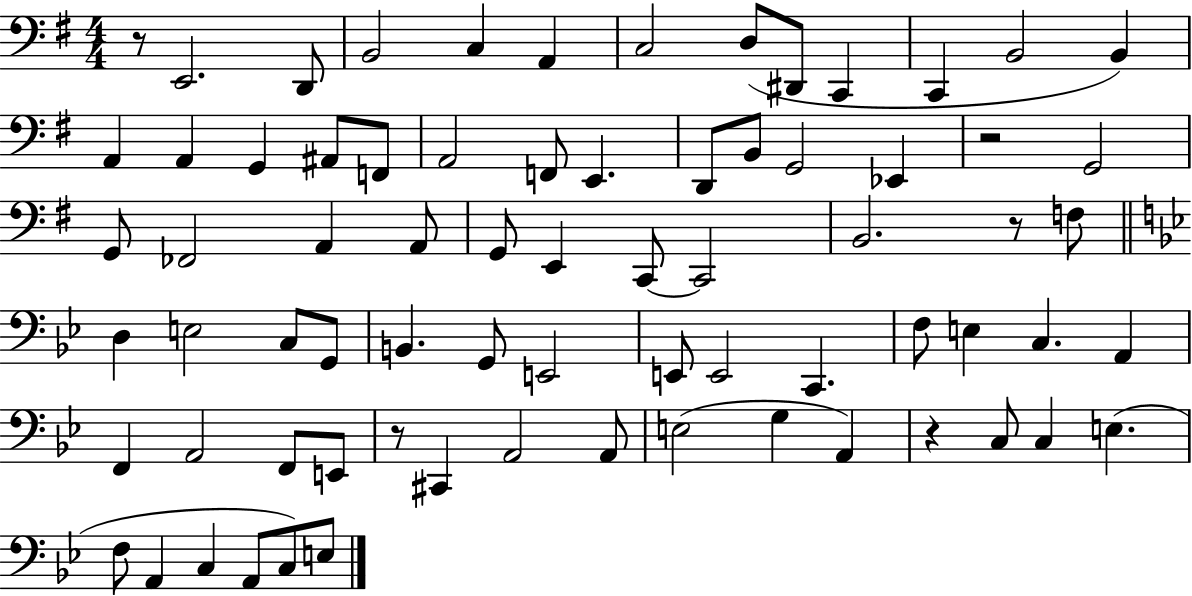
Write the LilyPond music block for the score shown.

{
  \clef bass
  \numericTimeSignature
  \time 4/4
  \key g \major
  r8 e,2. d,8 | b,2 c4 a,4 | c2 d8( dis,8 c,4 | c,4 b,2 b,4) | \break a,4 a,4 g,4 ais,8 f,8 | a,2 f,8 e,4. | d,8 b,8 g,2 ees,4 | r2 g,2 | \break g,8 fes,2 a,4 a,8 | g,8 e,4 c,8~ c,2 | b,2. r8 f8 | \bar "||" \break \key g \minor d4 e2 c8 g,8 | b,4. g,8 e,2 | e,8 e,2 c,4. | f8 e4 c4. a,4 | \break f,4 a,2 f,8 e,8 | r8 cis,4 a,2 a,8 | e2( g4 a,4) | r4 c8 c4 e4.( | \break f8 a,4 c4 a,8 c8) e8 | \bar "|."
}